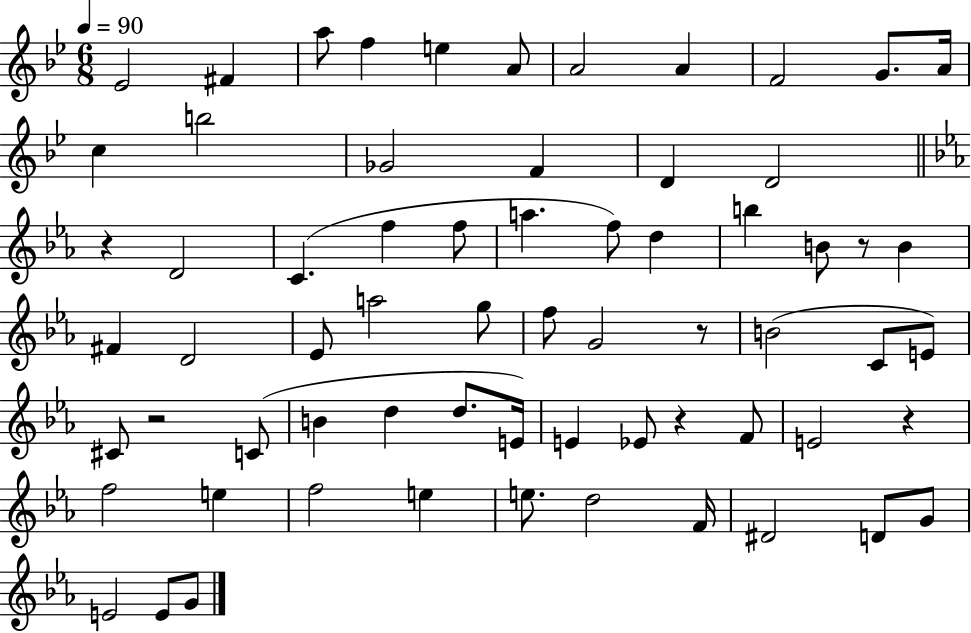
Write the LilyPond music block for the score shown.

{
  \clef treble
  \numericTimeSignature
  \time 6/8
  \key bes \major
  \tempo 4 = 90
  ees'2 fis'4 | a''8 f''4 e''4 a'8 | a'2 a'4 | f'2 g'8. a'16 | \break c''4 b''2 | ges'2 f'4 | d'4 d'2 | \bar "||" \break \key ees \major r4 d'2 | c'4.( f''4 f''8 | a''4. f''8) d''4 | b''4 b'8 r8 b'4 | \break fis'4 d'2 | ees'8 a''2 g''8 | f''8 g'2 r8 | b'2( c'8 e'8) | \break cis'8 r2 c'8( | b'4 d''4 d''8. e'16) | e'4 ees'8 r4 f'8 | e'2 r4 | \break f''2 e''4 | f''2 e''4 | e''8. d''2 f'16 | dis'2 d'8 g'8 | \break e'2 e'8 g'8 | \bar "|."
}